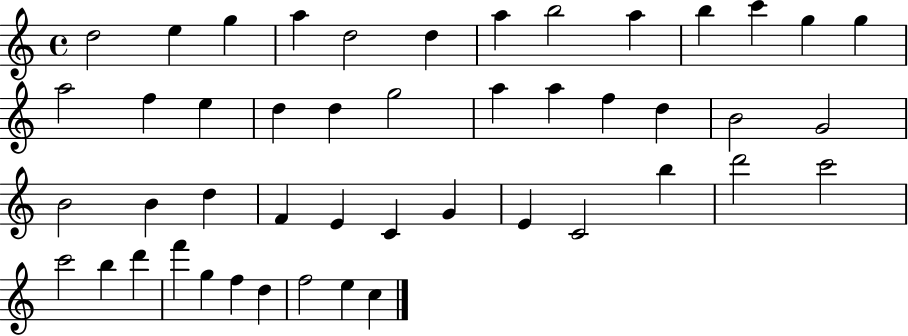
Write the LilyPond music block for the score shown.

{
  \clef treble
  \time 4/4
  \defaultTimeSignature
  \key c \major
  d''2 e''4 g''4 | a''4 d''2 d''4 | a''4 b''2 a''4 | b''4 c'''4 g''4 g''4 | \break a''2 f''4 e''4 | d''4 d''4 g''2 | a''4 a''4 f''4 d''4 | b'2 g'2 | \break b'2 b'4 d''4 | f'4 e'4 c'4 g'4 | e'4 c'2 b''4 | d'''2 c'''2 | \break c'''2 b''4 d'''4 | f'''4 g''4 f''4 d''4 | f''2 e''4 c''4 | \bar "|."
}